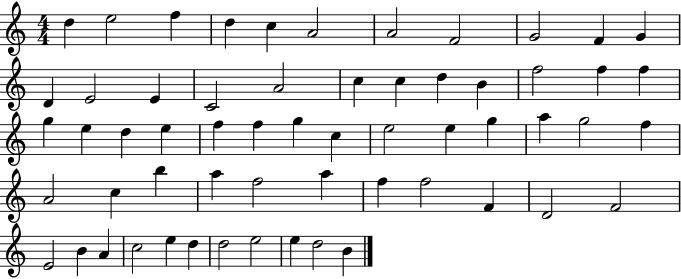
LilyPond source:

{
  \clef treble
  \numericTimeSignature
  \time 4/4
  \key c \major
  d''4 e''2 f''4 | d''4 c''4 a'2 | a'2 f'2 | g'2 f'4 g'4 | \break d'4 e'2 e'4 | c'2 a'2 | c''4 c''4 d''4 b'4 | f''2 f''4 f''4 | \break g''4 e''4 d''4 e''4 | f''4 f''4 g''4 c''4 | e''2 e''4 g''4 | a''4 g''2 f''4 | \break a'2 c''4 b''4 | a''4 f''2 a''4 | f''4 f''2 f'4 | d'2 f'2 | \break e'2 b'4 a'4 | c''2 e''4 d''4 | d''2 e''2 | e''4 d''2 b'4 | \break \bar "|."
}